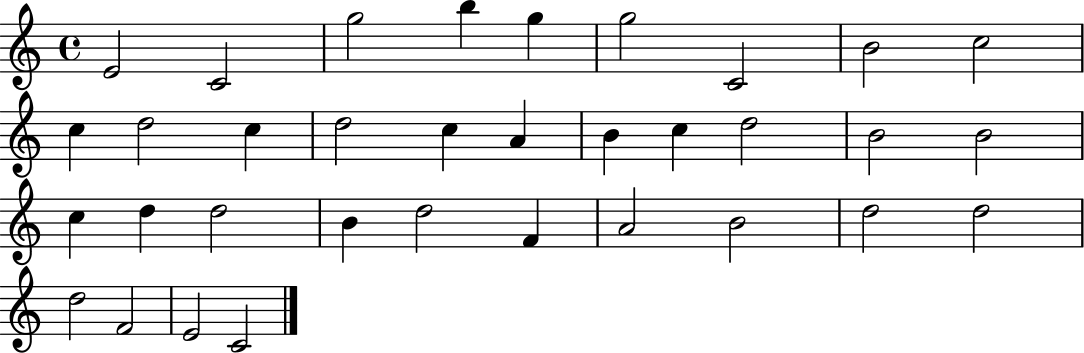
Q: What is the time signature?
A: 4/4